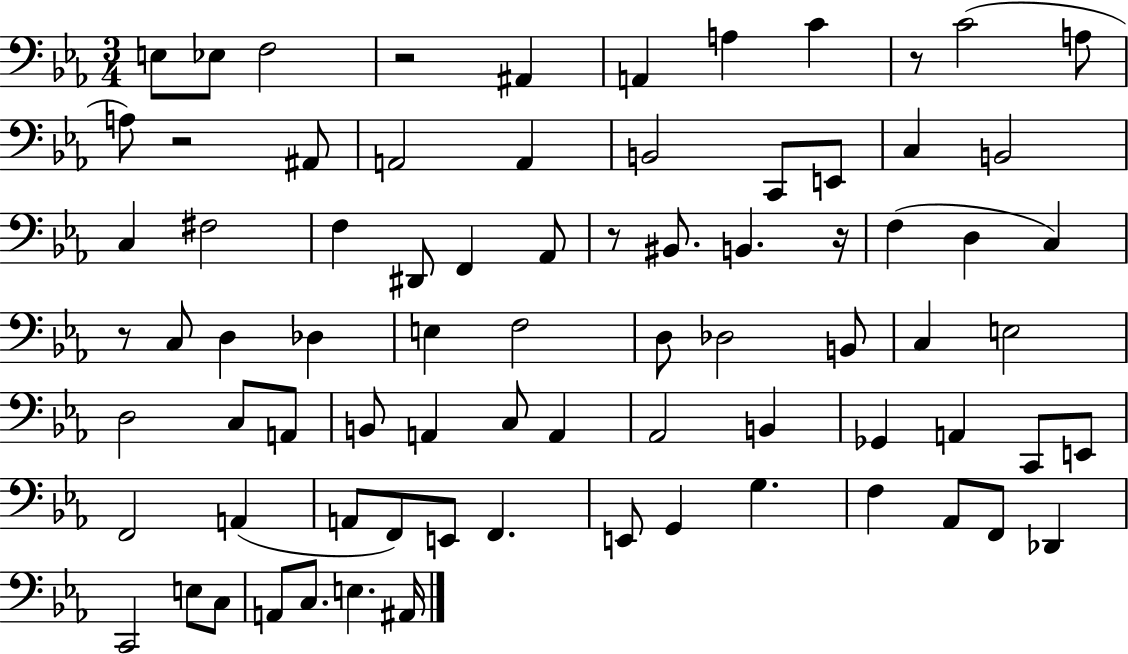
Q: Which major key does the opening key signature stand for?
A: Eb major